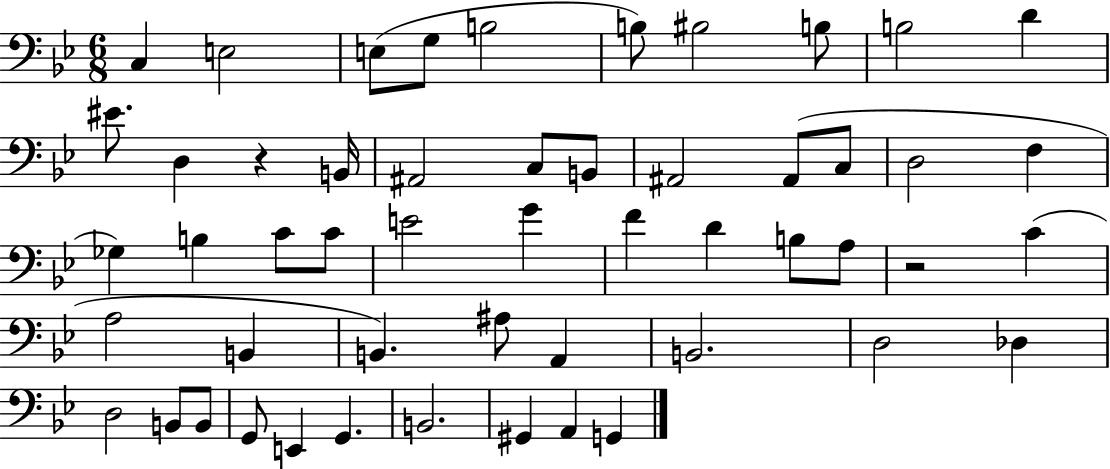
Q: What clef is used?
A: bass